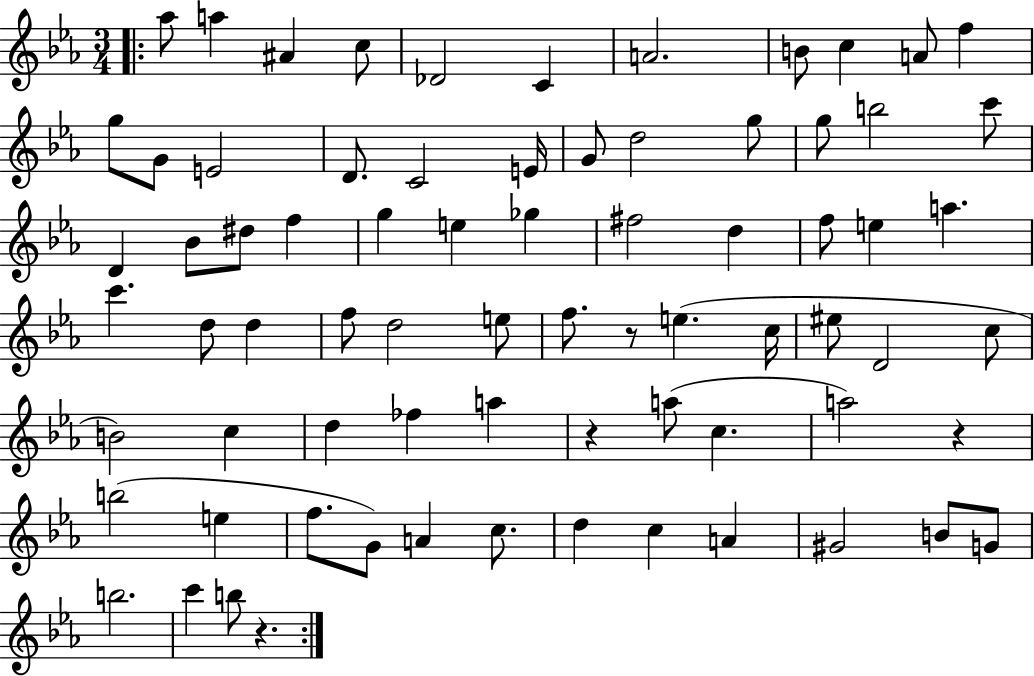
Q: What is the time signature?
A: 3/4